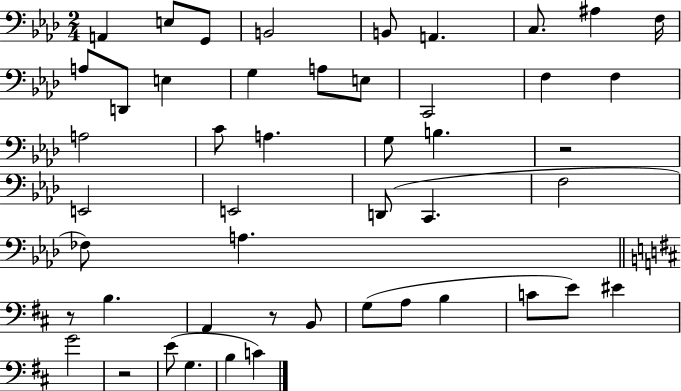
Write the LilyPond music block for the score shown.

{
  \clef bass
  \numericTimeSignature
  \time 2/4
  \key aes \major
  a,4 e8 g,8 | b,2 | b,8 a,4. | c8. ais4 f16 | \break a8 d,8 e4 | g4 a8 e8 | c,2 | f4 f4 | \break a2 | c'8 a4. | g8 b4. | r2 | \break e,2 | e,2 | d,8( c,4. | f2 | \break fes8) a4. | \bar "||" \break \key d \major r8 b4. | a,4 r8 b,8 | g8( a8 b4 | c'8 e'8) eis'4 | \break g'2 | r2 | e'8( g4. | b4 c'4) | \break \bar "|."
}